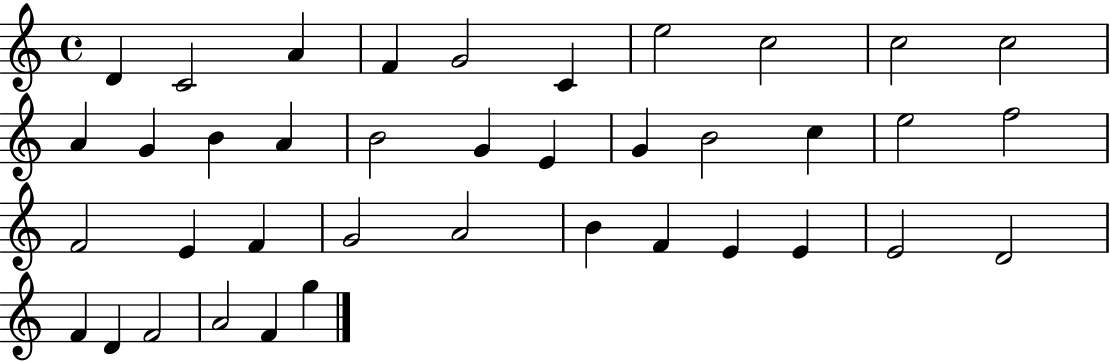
X:1
T:
M:C
L:1/8
K:C
D2 C4 A2 | F2 G4 C2 | e4 c4 | c4 c4 |
A2 G2 B2 A2 | B4 G2 E2 | G2 B4 c2 | e4 f4 |
F4 E2 F2 | G4 A4 | B2 F2 E2 E2 | E4 D4 |
F2 D2 F4 | A4 F2 g2 |]